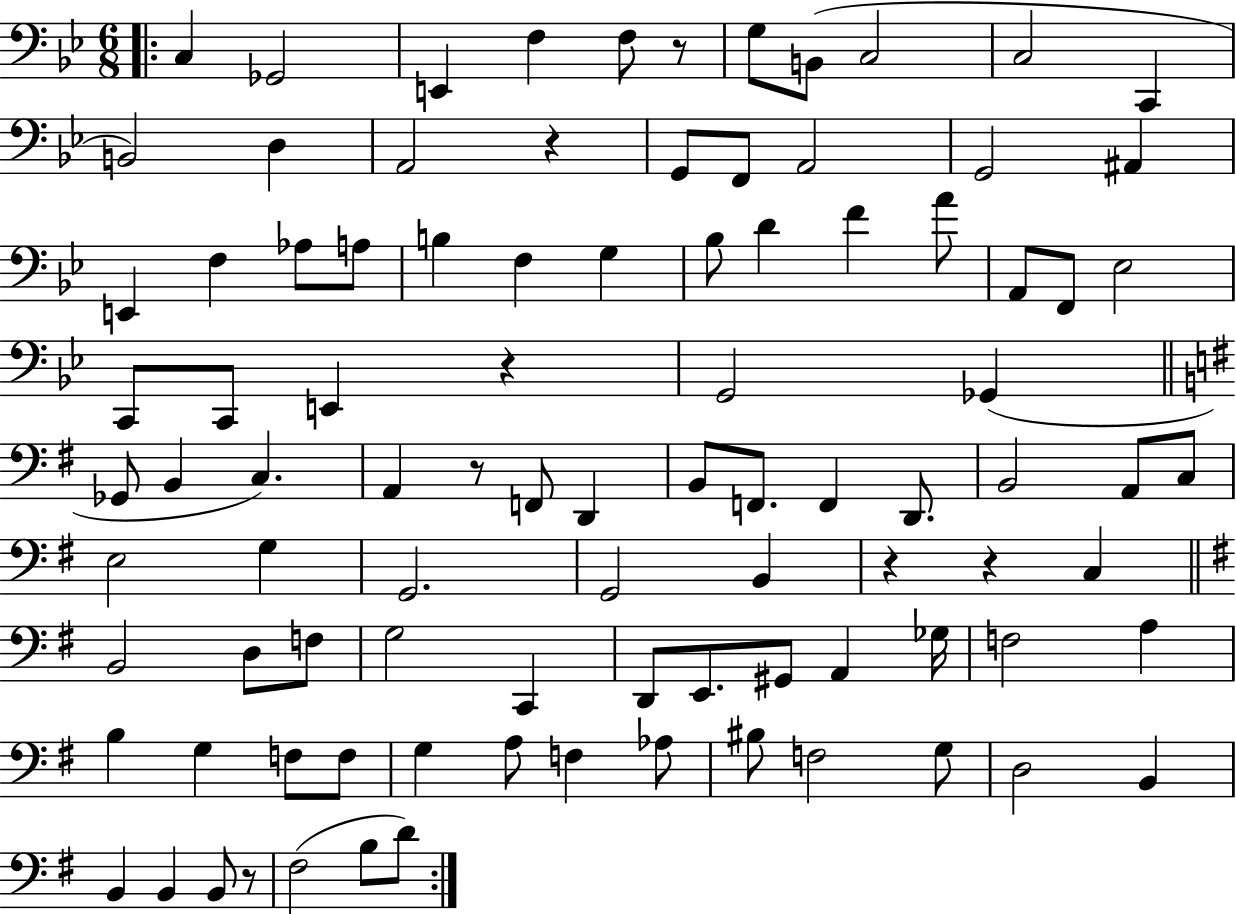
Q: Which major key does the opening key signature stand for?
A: Bb major